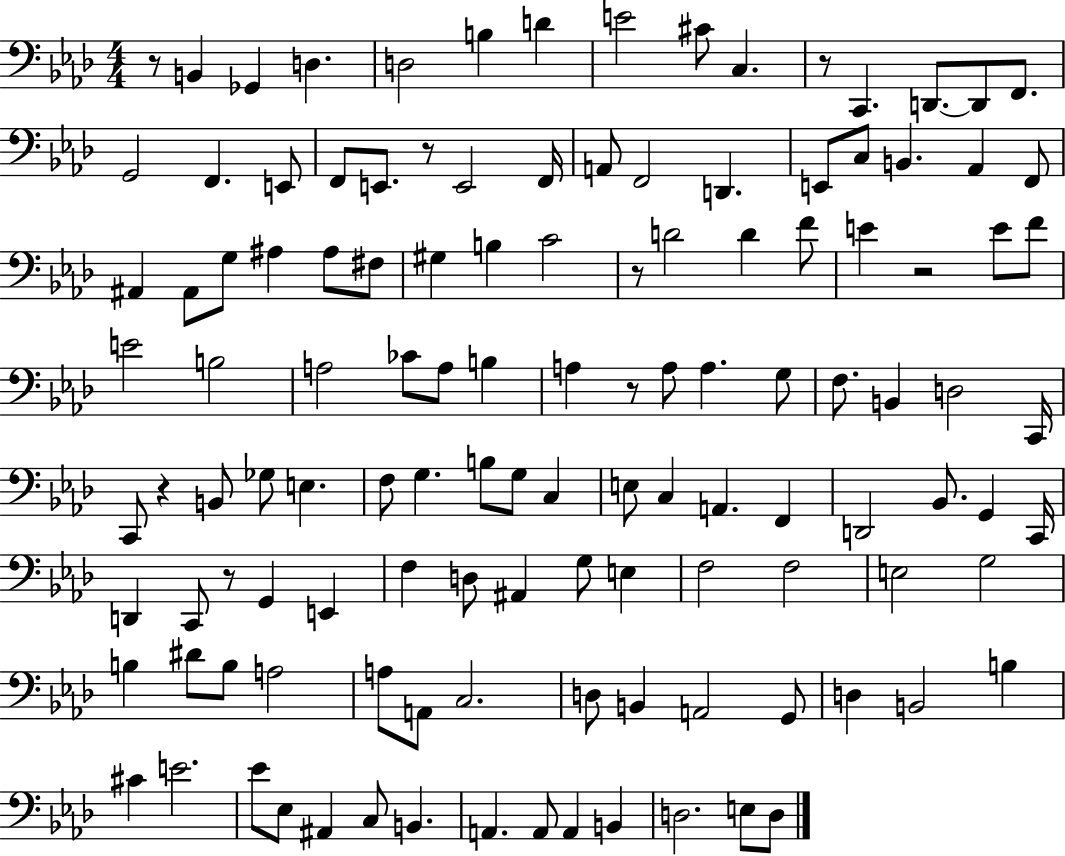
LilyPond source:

{
  \clef bass
  \numericTimeSignature
  \time 4/4
  \key aes \major
  r8 b,4 ges,4 d4. | d2 b4 d'4 | e'2 cis'8 c4. | r8 c,4. d,8.~ d,8 f,8. | \break g,2 f,4. e,8 | f,8 e,8. r8 e,2 f,16 | a,8 f,2 d,4. | e,8 c8 b,4. aes,4 f,8 | \break ais,4 ais,8 g8 ais4 ais8 fis8 | gis4 b4 c'2 | r8 d'2 d'4 f'8 | e'4 r2 e'8 f'8 | \break e'2 b2 | a2 ces'8 a8 b4 | a4 r8 a8 a4. g8 | f8. b,4 d2 c,16 | \break c,8 r4 b,8 ges8 e4. | f8 g4. b8 g8 c4 | e8 c4 a,4. f,4 | d,2 bes,8. g,4 c,16 | \break d,4 c,8 r8 g,4 e,4 | f4 d8 ais,4 g8 e4 | f2 f2 | e2 g2 | \break b4 dis'8 b8 a2 | a8 a,8 c2. | d8 b,4 a,2 g,8 | d4 b,2 b4 | \break cis'4 e'2. | ees'8 ees8 ais,4 c8 b,4. | a,4. a,8 a,4 b,4 | d2. e8 d8 | \break \bar "|."
}